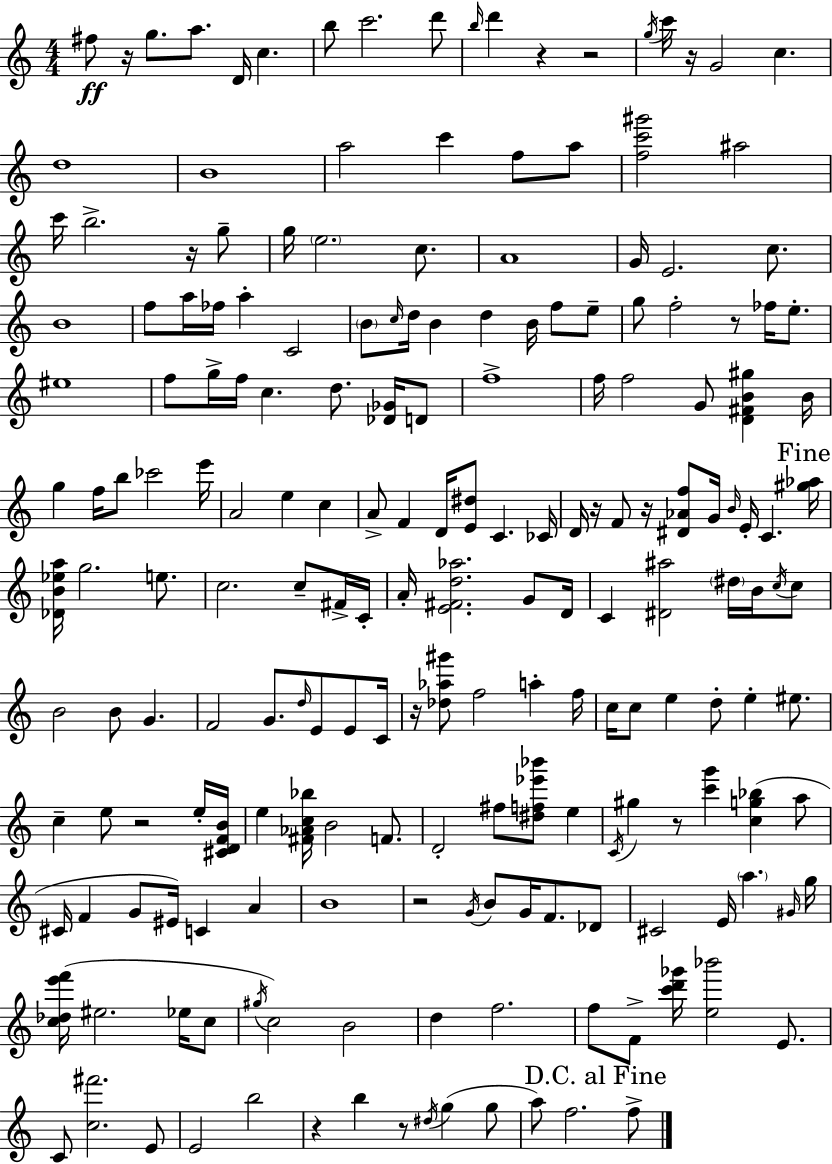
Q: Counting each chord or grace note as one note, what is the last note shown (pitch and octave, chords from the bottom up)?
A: F5